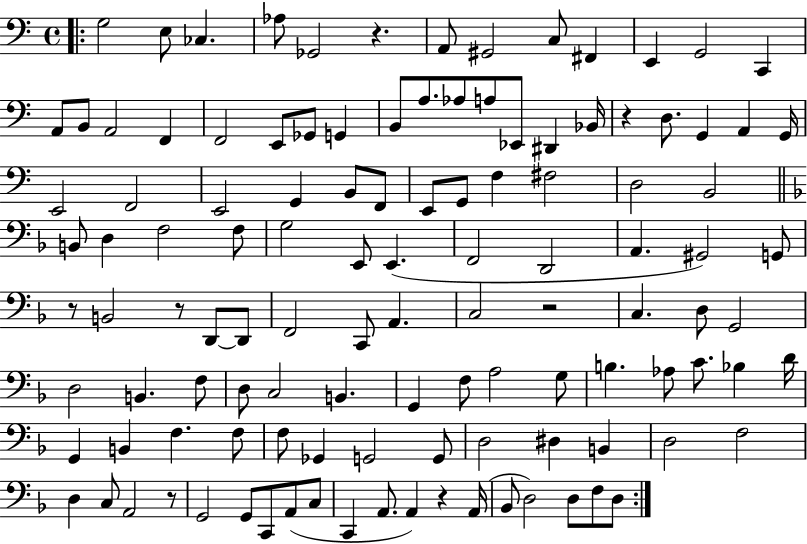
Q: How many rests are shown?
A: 7